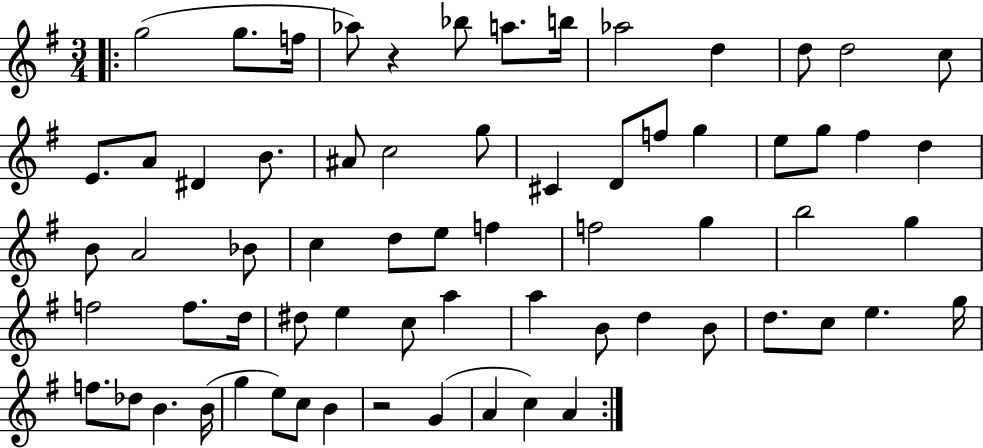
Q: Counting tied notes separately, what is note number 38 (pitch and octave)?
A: G5